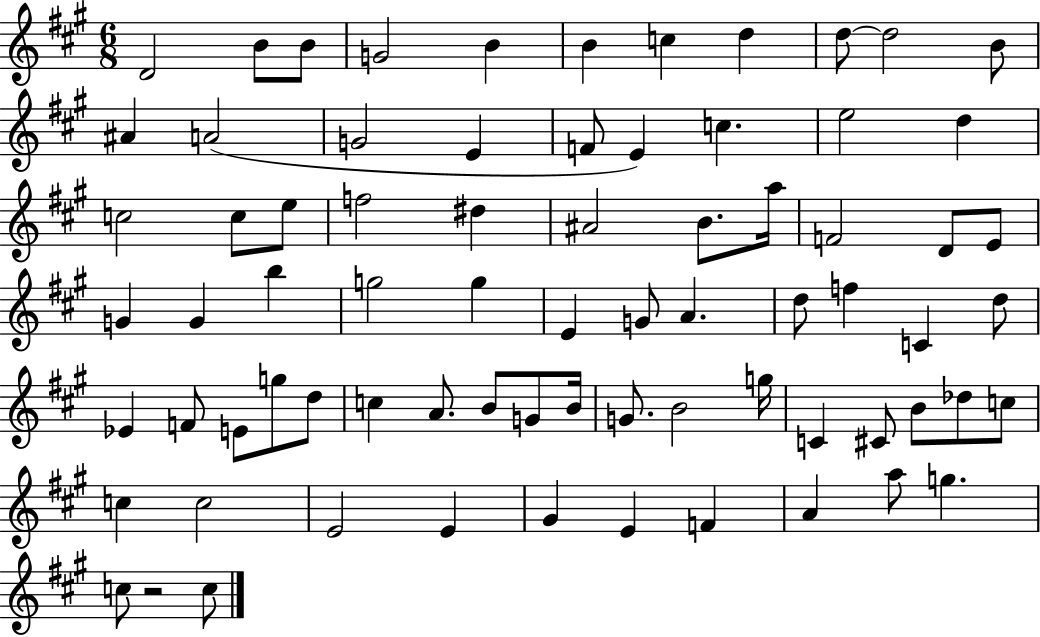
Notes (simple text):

D4/h B4/e B4/e G4/h B4/q B4/q C5/q D5/q D5/e D5/h B4/e A#4/q A4/h G4/h E4/q F4/e E4/q C5/q. E5/h D5/q C5/h C5/e E5/e F5/h D#5/q A#4/h B4/e. A5/s F4/h D4/e E4/e G4/q G4/q B5/q G5/h G5/q E4/q G4/e A4/q. D5/e F5/q C4/q D5/e Eb4/q F4/e E4/e G5/e D5/e C5/q A4/e. B4/e G4/e B4/s G4/e. B4/h G5/s C4/q C#4/e B4/e Db5/e C5/e C5/q C5/h E4/h E4/q G#4/q E4/q F4/q A4/q A5/e G5/q. C5/e R/h C5/e